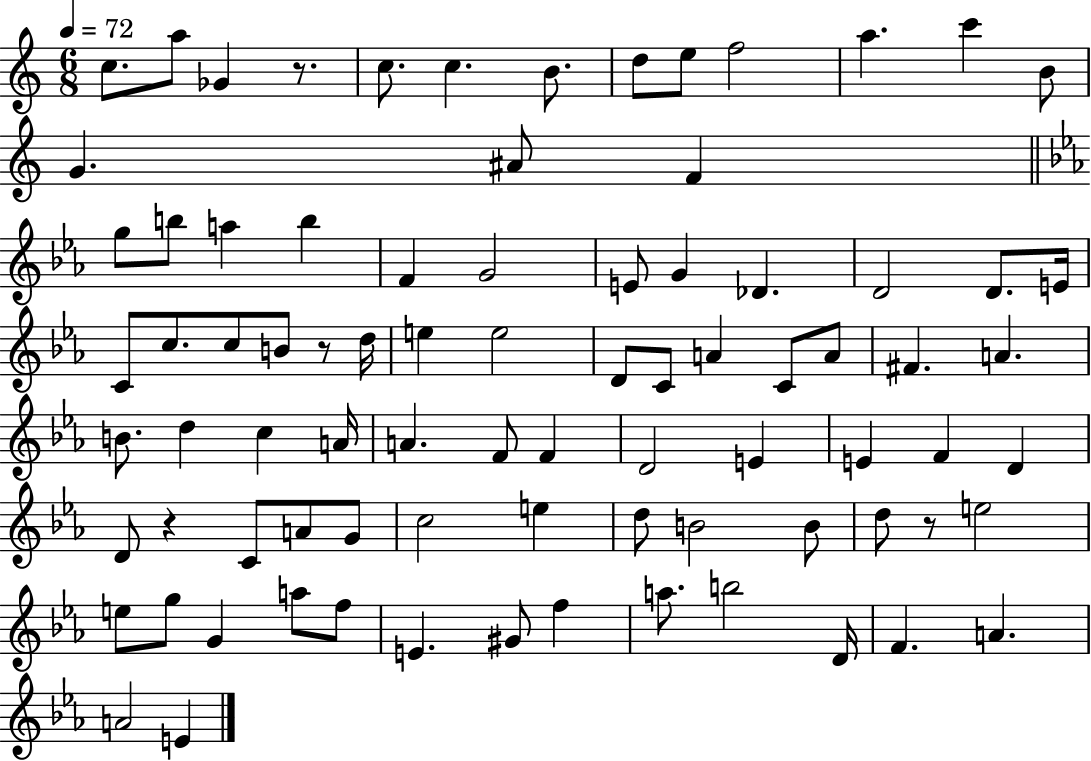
C5/e. A5/e Gb4/q R/e. C5/e. C5/q. B4/e. D5/e E5/e F5/h A5/q. C6/q B4/e G4/q. A#4/e F4/q G5/e B5/e A5/q B5/q F4/q G4/h E4/e G4/q Db4/q. D4/h D4/e. E4/s C4/e C5/e. C5/e B4/e R/e D5/s E5/q E5/h D4/e C4/e A4/q C4/e A4/e F#4/q. A4/q. B4/e. D5/q C5/q A4/s A4/q. F4/e F4/q D4/h E4/q E4/q F4/q D4/q D4/e R/q C4/e A4/e G4/e C5/h E5/q D5/e B4/h B4/e D5/e R/e E5/h E5/e G5/e G4/q A5/e F5/e E4/q. G#4/e F5/q A5/e. B5/h D4/s F4/q. A4/q. A4/h E4/q